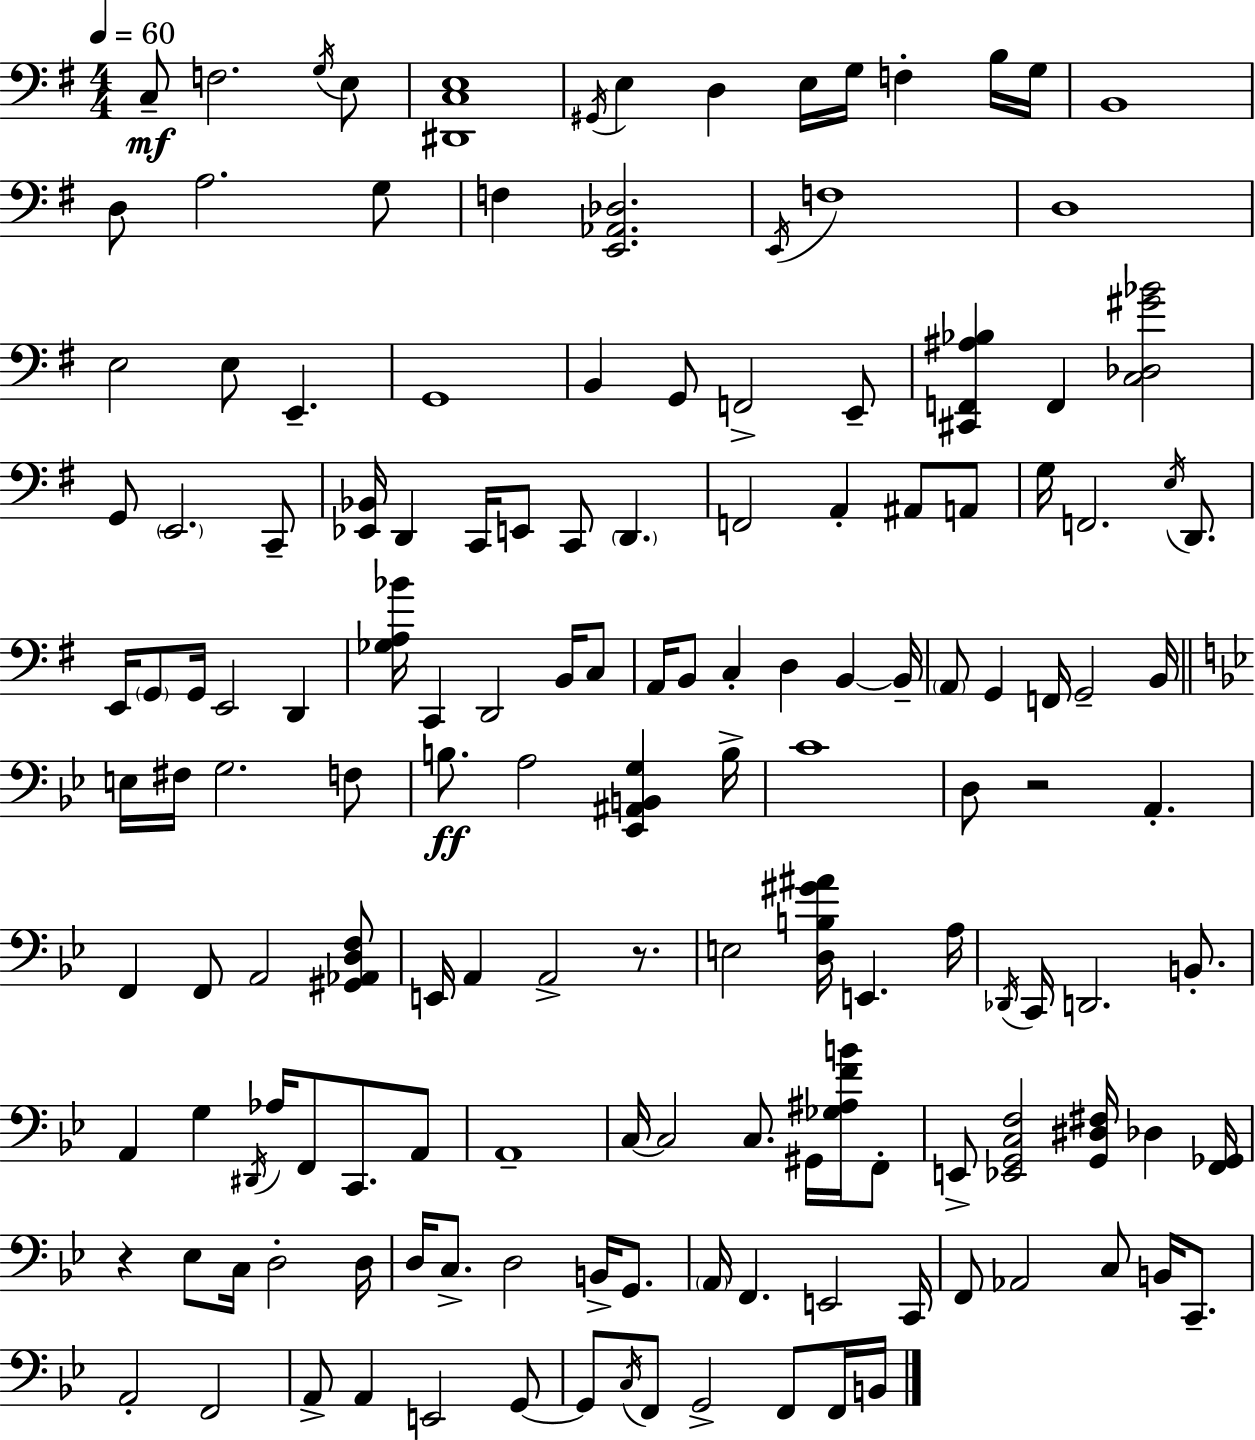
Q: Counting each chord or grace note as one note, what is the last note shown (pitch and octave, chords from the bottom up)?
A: B2